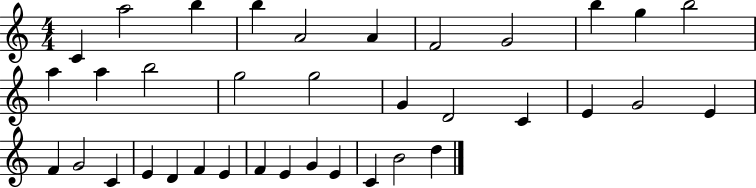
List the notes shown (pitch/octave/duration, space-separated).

C4/q A5/h B5/q B5/q A4/h A4/q F4/h G4/h B5/q G5/q B5/h A5/q A5/q B5/h G5/h G5/h G4/q D4/h C4/q E4/q G4/h E4/q F4/q G4/h C4/q E4/q D4/q F4/q E4/q F4/q E4/q G4/q E4/q C4/q B4/h D5/q